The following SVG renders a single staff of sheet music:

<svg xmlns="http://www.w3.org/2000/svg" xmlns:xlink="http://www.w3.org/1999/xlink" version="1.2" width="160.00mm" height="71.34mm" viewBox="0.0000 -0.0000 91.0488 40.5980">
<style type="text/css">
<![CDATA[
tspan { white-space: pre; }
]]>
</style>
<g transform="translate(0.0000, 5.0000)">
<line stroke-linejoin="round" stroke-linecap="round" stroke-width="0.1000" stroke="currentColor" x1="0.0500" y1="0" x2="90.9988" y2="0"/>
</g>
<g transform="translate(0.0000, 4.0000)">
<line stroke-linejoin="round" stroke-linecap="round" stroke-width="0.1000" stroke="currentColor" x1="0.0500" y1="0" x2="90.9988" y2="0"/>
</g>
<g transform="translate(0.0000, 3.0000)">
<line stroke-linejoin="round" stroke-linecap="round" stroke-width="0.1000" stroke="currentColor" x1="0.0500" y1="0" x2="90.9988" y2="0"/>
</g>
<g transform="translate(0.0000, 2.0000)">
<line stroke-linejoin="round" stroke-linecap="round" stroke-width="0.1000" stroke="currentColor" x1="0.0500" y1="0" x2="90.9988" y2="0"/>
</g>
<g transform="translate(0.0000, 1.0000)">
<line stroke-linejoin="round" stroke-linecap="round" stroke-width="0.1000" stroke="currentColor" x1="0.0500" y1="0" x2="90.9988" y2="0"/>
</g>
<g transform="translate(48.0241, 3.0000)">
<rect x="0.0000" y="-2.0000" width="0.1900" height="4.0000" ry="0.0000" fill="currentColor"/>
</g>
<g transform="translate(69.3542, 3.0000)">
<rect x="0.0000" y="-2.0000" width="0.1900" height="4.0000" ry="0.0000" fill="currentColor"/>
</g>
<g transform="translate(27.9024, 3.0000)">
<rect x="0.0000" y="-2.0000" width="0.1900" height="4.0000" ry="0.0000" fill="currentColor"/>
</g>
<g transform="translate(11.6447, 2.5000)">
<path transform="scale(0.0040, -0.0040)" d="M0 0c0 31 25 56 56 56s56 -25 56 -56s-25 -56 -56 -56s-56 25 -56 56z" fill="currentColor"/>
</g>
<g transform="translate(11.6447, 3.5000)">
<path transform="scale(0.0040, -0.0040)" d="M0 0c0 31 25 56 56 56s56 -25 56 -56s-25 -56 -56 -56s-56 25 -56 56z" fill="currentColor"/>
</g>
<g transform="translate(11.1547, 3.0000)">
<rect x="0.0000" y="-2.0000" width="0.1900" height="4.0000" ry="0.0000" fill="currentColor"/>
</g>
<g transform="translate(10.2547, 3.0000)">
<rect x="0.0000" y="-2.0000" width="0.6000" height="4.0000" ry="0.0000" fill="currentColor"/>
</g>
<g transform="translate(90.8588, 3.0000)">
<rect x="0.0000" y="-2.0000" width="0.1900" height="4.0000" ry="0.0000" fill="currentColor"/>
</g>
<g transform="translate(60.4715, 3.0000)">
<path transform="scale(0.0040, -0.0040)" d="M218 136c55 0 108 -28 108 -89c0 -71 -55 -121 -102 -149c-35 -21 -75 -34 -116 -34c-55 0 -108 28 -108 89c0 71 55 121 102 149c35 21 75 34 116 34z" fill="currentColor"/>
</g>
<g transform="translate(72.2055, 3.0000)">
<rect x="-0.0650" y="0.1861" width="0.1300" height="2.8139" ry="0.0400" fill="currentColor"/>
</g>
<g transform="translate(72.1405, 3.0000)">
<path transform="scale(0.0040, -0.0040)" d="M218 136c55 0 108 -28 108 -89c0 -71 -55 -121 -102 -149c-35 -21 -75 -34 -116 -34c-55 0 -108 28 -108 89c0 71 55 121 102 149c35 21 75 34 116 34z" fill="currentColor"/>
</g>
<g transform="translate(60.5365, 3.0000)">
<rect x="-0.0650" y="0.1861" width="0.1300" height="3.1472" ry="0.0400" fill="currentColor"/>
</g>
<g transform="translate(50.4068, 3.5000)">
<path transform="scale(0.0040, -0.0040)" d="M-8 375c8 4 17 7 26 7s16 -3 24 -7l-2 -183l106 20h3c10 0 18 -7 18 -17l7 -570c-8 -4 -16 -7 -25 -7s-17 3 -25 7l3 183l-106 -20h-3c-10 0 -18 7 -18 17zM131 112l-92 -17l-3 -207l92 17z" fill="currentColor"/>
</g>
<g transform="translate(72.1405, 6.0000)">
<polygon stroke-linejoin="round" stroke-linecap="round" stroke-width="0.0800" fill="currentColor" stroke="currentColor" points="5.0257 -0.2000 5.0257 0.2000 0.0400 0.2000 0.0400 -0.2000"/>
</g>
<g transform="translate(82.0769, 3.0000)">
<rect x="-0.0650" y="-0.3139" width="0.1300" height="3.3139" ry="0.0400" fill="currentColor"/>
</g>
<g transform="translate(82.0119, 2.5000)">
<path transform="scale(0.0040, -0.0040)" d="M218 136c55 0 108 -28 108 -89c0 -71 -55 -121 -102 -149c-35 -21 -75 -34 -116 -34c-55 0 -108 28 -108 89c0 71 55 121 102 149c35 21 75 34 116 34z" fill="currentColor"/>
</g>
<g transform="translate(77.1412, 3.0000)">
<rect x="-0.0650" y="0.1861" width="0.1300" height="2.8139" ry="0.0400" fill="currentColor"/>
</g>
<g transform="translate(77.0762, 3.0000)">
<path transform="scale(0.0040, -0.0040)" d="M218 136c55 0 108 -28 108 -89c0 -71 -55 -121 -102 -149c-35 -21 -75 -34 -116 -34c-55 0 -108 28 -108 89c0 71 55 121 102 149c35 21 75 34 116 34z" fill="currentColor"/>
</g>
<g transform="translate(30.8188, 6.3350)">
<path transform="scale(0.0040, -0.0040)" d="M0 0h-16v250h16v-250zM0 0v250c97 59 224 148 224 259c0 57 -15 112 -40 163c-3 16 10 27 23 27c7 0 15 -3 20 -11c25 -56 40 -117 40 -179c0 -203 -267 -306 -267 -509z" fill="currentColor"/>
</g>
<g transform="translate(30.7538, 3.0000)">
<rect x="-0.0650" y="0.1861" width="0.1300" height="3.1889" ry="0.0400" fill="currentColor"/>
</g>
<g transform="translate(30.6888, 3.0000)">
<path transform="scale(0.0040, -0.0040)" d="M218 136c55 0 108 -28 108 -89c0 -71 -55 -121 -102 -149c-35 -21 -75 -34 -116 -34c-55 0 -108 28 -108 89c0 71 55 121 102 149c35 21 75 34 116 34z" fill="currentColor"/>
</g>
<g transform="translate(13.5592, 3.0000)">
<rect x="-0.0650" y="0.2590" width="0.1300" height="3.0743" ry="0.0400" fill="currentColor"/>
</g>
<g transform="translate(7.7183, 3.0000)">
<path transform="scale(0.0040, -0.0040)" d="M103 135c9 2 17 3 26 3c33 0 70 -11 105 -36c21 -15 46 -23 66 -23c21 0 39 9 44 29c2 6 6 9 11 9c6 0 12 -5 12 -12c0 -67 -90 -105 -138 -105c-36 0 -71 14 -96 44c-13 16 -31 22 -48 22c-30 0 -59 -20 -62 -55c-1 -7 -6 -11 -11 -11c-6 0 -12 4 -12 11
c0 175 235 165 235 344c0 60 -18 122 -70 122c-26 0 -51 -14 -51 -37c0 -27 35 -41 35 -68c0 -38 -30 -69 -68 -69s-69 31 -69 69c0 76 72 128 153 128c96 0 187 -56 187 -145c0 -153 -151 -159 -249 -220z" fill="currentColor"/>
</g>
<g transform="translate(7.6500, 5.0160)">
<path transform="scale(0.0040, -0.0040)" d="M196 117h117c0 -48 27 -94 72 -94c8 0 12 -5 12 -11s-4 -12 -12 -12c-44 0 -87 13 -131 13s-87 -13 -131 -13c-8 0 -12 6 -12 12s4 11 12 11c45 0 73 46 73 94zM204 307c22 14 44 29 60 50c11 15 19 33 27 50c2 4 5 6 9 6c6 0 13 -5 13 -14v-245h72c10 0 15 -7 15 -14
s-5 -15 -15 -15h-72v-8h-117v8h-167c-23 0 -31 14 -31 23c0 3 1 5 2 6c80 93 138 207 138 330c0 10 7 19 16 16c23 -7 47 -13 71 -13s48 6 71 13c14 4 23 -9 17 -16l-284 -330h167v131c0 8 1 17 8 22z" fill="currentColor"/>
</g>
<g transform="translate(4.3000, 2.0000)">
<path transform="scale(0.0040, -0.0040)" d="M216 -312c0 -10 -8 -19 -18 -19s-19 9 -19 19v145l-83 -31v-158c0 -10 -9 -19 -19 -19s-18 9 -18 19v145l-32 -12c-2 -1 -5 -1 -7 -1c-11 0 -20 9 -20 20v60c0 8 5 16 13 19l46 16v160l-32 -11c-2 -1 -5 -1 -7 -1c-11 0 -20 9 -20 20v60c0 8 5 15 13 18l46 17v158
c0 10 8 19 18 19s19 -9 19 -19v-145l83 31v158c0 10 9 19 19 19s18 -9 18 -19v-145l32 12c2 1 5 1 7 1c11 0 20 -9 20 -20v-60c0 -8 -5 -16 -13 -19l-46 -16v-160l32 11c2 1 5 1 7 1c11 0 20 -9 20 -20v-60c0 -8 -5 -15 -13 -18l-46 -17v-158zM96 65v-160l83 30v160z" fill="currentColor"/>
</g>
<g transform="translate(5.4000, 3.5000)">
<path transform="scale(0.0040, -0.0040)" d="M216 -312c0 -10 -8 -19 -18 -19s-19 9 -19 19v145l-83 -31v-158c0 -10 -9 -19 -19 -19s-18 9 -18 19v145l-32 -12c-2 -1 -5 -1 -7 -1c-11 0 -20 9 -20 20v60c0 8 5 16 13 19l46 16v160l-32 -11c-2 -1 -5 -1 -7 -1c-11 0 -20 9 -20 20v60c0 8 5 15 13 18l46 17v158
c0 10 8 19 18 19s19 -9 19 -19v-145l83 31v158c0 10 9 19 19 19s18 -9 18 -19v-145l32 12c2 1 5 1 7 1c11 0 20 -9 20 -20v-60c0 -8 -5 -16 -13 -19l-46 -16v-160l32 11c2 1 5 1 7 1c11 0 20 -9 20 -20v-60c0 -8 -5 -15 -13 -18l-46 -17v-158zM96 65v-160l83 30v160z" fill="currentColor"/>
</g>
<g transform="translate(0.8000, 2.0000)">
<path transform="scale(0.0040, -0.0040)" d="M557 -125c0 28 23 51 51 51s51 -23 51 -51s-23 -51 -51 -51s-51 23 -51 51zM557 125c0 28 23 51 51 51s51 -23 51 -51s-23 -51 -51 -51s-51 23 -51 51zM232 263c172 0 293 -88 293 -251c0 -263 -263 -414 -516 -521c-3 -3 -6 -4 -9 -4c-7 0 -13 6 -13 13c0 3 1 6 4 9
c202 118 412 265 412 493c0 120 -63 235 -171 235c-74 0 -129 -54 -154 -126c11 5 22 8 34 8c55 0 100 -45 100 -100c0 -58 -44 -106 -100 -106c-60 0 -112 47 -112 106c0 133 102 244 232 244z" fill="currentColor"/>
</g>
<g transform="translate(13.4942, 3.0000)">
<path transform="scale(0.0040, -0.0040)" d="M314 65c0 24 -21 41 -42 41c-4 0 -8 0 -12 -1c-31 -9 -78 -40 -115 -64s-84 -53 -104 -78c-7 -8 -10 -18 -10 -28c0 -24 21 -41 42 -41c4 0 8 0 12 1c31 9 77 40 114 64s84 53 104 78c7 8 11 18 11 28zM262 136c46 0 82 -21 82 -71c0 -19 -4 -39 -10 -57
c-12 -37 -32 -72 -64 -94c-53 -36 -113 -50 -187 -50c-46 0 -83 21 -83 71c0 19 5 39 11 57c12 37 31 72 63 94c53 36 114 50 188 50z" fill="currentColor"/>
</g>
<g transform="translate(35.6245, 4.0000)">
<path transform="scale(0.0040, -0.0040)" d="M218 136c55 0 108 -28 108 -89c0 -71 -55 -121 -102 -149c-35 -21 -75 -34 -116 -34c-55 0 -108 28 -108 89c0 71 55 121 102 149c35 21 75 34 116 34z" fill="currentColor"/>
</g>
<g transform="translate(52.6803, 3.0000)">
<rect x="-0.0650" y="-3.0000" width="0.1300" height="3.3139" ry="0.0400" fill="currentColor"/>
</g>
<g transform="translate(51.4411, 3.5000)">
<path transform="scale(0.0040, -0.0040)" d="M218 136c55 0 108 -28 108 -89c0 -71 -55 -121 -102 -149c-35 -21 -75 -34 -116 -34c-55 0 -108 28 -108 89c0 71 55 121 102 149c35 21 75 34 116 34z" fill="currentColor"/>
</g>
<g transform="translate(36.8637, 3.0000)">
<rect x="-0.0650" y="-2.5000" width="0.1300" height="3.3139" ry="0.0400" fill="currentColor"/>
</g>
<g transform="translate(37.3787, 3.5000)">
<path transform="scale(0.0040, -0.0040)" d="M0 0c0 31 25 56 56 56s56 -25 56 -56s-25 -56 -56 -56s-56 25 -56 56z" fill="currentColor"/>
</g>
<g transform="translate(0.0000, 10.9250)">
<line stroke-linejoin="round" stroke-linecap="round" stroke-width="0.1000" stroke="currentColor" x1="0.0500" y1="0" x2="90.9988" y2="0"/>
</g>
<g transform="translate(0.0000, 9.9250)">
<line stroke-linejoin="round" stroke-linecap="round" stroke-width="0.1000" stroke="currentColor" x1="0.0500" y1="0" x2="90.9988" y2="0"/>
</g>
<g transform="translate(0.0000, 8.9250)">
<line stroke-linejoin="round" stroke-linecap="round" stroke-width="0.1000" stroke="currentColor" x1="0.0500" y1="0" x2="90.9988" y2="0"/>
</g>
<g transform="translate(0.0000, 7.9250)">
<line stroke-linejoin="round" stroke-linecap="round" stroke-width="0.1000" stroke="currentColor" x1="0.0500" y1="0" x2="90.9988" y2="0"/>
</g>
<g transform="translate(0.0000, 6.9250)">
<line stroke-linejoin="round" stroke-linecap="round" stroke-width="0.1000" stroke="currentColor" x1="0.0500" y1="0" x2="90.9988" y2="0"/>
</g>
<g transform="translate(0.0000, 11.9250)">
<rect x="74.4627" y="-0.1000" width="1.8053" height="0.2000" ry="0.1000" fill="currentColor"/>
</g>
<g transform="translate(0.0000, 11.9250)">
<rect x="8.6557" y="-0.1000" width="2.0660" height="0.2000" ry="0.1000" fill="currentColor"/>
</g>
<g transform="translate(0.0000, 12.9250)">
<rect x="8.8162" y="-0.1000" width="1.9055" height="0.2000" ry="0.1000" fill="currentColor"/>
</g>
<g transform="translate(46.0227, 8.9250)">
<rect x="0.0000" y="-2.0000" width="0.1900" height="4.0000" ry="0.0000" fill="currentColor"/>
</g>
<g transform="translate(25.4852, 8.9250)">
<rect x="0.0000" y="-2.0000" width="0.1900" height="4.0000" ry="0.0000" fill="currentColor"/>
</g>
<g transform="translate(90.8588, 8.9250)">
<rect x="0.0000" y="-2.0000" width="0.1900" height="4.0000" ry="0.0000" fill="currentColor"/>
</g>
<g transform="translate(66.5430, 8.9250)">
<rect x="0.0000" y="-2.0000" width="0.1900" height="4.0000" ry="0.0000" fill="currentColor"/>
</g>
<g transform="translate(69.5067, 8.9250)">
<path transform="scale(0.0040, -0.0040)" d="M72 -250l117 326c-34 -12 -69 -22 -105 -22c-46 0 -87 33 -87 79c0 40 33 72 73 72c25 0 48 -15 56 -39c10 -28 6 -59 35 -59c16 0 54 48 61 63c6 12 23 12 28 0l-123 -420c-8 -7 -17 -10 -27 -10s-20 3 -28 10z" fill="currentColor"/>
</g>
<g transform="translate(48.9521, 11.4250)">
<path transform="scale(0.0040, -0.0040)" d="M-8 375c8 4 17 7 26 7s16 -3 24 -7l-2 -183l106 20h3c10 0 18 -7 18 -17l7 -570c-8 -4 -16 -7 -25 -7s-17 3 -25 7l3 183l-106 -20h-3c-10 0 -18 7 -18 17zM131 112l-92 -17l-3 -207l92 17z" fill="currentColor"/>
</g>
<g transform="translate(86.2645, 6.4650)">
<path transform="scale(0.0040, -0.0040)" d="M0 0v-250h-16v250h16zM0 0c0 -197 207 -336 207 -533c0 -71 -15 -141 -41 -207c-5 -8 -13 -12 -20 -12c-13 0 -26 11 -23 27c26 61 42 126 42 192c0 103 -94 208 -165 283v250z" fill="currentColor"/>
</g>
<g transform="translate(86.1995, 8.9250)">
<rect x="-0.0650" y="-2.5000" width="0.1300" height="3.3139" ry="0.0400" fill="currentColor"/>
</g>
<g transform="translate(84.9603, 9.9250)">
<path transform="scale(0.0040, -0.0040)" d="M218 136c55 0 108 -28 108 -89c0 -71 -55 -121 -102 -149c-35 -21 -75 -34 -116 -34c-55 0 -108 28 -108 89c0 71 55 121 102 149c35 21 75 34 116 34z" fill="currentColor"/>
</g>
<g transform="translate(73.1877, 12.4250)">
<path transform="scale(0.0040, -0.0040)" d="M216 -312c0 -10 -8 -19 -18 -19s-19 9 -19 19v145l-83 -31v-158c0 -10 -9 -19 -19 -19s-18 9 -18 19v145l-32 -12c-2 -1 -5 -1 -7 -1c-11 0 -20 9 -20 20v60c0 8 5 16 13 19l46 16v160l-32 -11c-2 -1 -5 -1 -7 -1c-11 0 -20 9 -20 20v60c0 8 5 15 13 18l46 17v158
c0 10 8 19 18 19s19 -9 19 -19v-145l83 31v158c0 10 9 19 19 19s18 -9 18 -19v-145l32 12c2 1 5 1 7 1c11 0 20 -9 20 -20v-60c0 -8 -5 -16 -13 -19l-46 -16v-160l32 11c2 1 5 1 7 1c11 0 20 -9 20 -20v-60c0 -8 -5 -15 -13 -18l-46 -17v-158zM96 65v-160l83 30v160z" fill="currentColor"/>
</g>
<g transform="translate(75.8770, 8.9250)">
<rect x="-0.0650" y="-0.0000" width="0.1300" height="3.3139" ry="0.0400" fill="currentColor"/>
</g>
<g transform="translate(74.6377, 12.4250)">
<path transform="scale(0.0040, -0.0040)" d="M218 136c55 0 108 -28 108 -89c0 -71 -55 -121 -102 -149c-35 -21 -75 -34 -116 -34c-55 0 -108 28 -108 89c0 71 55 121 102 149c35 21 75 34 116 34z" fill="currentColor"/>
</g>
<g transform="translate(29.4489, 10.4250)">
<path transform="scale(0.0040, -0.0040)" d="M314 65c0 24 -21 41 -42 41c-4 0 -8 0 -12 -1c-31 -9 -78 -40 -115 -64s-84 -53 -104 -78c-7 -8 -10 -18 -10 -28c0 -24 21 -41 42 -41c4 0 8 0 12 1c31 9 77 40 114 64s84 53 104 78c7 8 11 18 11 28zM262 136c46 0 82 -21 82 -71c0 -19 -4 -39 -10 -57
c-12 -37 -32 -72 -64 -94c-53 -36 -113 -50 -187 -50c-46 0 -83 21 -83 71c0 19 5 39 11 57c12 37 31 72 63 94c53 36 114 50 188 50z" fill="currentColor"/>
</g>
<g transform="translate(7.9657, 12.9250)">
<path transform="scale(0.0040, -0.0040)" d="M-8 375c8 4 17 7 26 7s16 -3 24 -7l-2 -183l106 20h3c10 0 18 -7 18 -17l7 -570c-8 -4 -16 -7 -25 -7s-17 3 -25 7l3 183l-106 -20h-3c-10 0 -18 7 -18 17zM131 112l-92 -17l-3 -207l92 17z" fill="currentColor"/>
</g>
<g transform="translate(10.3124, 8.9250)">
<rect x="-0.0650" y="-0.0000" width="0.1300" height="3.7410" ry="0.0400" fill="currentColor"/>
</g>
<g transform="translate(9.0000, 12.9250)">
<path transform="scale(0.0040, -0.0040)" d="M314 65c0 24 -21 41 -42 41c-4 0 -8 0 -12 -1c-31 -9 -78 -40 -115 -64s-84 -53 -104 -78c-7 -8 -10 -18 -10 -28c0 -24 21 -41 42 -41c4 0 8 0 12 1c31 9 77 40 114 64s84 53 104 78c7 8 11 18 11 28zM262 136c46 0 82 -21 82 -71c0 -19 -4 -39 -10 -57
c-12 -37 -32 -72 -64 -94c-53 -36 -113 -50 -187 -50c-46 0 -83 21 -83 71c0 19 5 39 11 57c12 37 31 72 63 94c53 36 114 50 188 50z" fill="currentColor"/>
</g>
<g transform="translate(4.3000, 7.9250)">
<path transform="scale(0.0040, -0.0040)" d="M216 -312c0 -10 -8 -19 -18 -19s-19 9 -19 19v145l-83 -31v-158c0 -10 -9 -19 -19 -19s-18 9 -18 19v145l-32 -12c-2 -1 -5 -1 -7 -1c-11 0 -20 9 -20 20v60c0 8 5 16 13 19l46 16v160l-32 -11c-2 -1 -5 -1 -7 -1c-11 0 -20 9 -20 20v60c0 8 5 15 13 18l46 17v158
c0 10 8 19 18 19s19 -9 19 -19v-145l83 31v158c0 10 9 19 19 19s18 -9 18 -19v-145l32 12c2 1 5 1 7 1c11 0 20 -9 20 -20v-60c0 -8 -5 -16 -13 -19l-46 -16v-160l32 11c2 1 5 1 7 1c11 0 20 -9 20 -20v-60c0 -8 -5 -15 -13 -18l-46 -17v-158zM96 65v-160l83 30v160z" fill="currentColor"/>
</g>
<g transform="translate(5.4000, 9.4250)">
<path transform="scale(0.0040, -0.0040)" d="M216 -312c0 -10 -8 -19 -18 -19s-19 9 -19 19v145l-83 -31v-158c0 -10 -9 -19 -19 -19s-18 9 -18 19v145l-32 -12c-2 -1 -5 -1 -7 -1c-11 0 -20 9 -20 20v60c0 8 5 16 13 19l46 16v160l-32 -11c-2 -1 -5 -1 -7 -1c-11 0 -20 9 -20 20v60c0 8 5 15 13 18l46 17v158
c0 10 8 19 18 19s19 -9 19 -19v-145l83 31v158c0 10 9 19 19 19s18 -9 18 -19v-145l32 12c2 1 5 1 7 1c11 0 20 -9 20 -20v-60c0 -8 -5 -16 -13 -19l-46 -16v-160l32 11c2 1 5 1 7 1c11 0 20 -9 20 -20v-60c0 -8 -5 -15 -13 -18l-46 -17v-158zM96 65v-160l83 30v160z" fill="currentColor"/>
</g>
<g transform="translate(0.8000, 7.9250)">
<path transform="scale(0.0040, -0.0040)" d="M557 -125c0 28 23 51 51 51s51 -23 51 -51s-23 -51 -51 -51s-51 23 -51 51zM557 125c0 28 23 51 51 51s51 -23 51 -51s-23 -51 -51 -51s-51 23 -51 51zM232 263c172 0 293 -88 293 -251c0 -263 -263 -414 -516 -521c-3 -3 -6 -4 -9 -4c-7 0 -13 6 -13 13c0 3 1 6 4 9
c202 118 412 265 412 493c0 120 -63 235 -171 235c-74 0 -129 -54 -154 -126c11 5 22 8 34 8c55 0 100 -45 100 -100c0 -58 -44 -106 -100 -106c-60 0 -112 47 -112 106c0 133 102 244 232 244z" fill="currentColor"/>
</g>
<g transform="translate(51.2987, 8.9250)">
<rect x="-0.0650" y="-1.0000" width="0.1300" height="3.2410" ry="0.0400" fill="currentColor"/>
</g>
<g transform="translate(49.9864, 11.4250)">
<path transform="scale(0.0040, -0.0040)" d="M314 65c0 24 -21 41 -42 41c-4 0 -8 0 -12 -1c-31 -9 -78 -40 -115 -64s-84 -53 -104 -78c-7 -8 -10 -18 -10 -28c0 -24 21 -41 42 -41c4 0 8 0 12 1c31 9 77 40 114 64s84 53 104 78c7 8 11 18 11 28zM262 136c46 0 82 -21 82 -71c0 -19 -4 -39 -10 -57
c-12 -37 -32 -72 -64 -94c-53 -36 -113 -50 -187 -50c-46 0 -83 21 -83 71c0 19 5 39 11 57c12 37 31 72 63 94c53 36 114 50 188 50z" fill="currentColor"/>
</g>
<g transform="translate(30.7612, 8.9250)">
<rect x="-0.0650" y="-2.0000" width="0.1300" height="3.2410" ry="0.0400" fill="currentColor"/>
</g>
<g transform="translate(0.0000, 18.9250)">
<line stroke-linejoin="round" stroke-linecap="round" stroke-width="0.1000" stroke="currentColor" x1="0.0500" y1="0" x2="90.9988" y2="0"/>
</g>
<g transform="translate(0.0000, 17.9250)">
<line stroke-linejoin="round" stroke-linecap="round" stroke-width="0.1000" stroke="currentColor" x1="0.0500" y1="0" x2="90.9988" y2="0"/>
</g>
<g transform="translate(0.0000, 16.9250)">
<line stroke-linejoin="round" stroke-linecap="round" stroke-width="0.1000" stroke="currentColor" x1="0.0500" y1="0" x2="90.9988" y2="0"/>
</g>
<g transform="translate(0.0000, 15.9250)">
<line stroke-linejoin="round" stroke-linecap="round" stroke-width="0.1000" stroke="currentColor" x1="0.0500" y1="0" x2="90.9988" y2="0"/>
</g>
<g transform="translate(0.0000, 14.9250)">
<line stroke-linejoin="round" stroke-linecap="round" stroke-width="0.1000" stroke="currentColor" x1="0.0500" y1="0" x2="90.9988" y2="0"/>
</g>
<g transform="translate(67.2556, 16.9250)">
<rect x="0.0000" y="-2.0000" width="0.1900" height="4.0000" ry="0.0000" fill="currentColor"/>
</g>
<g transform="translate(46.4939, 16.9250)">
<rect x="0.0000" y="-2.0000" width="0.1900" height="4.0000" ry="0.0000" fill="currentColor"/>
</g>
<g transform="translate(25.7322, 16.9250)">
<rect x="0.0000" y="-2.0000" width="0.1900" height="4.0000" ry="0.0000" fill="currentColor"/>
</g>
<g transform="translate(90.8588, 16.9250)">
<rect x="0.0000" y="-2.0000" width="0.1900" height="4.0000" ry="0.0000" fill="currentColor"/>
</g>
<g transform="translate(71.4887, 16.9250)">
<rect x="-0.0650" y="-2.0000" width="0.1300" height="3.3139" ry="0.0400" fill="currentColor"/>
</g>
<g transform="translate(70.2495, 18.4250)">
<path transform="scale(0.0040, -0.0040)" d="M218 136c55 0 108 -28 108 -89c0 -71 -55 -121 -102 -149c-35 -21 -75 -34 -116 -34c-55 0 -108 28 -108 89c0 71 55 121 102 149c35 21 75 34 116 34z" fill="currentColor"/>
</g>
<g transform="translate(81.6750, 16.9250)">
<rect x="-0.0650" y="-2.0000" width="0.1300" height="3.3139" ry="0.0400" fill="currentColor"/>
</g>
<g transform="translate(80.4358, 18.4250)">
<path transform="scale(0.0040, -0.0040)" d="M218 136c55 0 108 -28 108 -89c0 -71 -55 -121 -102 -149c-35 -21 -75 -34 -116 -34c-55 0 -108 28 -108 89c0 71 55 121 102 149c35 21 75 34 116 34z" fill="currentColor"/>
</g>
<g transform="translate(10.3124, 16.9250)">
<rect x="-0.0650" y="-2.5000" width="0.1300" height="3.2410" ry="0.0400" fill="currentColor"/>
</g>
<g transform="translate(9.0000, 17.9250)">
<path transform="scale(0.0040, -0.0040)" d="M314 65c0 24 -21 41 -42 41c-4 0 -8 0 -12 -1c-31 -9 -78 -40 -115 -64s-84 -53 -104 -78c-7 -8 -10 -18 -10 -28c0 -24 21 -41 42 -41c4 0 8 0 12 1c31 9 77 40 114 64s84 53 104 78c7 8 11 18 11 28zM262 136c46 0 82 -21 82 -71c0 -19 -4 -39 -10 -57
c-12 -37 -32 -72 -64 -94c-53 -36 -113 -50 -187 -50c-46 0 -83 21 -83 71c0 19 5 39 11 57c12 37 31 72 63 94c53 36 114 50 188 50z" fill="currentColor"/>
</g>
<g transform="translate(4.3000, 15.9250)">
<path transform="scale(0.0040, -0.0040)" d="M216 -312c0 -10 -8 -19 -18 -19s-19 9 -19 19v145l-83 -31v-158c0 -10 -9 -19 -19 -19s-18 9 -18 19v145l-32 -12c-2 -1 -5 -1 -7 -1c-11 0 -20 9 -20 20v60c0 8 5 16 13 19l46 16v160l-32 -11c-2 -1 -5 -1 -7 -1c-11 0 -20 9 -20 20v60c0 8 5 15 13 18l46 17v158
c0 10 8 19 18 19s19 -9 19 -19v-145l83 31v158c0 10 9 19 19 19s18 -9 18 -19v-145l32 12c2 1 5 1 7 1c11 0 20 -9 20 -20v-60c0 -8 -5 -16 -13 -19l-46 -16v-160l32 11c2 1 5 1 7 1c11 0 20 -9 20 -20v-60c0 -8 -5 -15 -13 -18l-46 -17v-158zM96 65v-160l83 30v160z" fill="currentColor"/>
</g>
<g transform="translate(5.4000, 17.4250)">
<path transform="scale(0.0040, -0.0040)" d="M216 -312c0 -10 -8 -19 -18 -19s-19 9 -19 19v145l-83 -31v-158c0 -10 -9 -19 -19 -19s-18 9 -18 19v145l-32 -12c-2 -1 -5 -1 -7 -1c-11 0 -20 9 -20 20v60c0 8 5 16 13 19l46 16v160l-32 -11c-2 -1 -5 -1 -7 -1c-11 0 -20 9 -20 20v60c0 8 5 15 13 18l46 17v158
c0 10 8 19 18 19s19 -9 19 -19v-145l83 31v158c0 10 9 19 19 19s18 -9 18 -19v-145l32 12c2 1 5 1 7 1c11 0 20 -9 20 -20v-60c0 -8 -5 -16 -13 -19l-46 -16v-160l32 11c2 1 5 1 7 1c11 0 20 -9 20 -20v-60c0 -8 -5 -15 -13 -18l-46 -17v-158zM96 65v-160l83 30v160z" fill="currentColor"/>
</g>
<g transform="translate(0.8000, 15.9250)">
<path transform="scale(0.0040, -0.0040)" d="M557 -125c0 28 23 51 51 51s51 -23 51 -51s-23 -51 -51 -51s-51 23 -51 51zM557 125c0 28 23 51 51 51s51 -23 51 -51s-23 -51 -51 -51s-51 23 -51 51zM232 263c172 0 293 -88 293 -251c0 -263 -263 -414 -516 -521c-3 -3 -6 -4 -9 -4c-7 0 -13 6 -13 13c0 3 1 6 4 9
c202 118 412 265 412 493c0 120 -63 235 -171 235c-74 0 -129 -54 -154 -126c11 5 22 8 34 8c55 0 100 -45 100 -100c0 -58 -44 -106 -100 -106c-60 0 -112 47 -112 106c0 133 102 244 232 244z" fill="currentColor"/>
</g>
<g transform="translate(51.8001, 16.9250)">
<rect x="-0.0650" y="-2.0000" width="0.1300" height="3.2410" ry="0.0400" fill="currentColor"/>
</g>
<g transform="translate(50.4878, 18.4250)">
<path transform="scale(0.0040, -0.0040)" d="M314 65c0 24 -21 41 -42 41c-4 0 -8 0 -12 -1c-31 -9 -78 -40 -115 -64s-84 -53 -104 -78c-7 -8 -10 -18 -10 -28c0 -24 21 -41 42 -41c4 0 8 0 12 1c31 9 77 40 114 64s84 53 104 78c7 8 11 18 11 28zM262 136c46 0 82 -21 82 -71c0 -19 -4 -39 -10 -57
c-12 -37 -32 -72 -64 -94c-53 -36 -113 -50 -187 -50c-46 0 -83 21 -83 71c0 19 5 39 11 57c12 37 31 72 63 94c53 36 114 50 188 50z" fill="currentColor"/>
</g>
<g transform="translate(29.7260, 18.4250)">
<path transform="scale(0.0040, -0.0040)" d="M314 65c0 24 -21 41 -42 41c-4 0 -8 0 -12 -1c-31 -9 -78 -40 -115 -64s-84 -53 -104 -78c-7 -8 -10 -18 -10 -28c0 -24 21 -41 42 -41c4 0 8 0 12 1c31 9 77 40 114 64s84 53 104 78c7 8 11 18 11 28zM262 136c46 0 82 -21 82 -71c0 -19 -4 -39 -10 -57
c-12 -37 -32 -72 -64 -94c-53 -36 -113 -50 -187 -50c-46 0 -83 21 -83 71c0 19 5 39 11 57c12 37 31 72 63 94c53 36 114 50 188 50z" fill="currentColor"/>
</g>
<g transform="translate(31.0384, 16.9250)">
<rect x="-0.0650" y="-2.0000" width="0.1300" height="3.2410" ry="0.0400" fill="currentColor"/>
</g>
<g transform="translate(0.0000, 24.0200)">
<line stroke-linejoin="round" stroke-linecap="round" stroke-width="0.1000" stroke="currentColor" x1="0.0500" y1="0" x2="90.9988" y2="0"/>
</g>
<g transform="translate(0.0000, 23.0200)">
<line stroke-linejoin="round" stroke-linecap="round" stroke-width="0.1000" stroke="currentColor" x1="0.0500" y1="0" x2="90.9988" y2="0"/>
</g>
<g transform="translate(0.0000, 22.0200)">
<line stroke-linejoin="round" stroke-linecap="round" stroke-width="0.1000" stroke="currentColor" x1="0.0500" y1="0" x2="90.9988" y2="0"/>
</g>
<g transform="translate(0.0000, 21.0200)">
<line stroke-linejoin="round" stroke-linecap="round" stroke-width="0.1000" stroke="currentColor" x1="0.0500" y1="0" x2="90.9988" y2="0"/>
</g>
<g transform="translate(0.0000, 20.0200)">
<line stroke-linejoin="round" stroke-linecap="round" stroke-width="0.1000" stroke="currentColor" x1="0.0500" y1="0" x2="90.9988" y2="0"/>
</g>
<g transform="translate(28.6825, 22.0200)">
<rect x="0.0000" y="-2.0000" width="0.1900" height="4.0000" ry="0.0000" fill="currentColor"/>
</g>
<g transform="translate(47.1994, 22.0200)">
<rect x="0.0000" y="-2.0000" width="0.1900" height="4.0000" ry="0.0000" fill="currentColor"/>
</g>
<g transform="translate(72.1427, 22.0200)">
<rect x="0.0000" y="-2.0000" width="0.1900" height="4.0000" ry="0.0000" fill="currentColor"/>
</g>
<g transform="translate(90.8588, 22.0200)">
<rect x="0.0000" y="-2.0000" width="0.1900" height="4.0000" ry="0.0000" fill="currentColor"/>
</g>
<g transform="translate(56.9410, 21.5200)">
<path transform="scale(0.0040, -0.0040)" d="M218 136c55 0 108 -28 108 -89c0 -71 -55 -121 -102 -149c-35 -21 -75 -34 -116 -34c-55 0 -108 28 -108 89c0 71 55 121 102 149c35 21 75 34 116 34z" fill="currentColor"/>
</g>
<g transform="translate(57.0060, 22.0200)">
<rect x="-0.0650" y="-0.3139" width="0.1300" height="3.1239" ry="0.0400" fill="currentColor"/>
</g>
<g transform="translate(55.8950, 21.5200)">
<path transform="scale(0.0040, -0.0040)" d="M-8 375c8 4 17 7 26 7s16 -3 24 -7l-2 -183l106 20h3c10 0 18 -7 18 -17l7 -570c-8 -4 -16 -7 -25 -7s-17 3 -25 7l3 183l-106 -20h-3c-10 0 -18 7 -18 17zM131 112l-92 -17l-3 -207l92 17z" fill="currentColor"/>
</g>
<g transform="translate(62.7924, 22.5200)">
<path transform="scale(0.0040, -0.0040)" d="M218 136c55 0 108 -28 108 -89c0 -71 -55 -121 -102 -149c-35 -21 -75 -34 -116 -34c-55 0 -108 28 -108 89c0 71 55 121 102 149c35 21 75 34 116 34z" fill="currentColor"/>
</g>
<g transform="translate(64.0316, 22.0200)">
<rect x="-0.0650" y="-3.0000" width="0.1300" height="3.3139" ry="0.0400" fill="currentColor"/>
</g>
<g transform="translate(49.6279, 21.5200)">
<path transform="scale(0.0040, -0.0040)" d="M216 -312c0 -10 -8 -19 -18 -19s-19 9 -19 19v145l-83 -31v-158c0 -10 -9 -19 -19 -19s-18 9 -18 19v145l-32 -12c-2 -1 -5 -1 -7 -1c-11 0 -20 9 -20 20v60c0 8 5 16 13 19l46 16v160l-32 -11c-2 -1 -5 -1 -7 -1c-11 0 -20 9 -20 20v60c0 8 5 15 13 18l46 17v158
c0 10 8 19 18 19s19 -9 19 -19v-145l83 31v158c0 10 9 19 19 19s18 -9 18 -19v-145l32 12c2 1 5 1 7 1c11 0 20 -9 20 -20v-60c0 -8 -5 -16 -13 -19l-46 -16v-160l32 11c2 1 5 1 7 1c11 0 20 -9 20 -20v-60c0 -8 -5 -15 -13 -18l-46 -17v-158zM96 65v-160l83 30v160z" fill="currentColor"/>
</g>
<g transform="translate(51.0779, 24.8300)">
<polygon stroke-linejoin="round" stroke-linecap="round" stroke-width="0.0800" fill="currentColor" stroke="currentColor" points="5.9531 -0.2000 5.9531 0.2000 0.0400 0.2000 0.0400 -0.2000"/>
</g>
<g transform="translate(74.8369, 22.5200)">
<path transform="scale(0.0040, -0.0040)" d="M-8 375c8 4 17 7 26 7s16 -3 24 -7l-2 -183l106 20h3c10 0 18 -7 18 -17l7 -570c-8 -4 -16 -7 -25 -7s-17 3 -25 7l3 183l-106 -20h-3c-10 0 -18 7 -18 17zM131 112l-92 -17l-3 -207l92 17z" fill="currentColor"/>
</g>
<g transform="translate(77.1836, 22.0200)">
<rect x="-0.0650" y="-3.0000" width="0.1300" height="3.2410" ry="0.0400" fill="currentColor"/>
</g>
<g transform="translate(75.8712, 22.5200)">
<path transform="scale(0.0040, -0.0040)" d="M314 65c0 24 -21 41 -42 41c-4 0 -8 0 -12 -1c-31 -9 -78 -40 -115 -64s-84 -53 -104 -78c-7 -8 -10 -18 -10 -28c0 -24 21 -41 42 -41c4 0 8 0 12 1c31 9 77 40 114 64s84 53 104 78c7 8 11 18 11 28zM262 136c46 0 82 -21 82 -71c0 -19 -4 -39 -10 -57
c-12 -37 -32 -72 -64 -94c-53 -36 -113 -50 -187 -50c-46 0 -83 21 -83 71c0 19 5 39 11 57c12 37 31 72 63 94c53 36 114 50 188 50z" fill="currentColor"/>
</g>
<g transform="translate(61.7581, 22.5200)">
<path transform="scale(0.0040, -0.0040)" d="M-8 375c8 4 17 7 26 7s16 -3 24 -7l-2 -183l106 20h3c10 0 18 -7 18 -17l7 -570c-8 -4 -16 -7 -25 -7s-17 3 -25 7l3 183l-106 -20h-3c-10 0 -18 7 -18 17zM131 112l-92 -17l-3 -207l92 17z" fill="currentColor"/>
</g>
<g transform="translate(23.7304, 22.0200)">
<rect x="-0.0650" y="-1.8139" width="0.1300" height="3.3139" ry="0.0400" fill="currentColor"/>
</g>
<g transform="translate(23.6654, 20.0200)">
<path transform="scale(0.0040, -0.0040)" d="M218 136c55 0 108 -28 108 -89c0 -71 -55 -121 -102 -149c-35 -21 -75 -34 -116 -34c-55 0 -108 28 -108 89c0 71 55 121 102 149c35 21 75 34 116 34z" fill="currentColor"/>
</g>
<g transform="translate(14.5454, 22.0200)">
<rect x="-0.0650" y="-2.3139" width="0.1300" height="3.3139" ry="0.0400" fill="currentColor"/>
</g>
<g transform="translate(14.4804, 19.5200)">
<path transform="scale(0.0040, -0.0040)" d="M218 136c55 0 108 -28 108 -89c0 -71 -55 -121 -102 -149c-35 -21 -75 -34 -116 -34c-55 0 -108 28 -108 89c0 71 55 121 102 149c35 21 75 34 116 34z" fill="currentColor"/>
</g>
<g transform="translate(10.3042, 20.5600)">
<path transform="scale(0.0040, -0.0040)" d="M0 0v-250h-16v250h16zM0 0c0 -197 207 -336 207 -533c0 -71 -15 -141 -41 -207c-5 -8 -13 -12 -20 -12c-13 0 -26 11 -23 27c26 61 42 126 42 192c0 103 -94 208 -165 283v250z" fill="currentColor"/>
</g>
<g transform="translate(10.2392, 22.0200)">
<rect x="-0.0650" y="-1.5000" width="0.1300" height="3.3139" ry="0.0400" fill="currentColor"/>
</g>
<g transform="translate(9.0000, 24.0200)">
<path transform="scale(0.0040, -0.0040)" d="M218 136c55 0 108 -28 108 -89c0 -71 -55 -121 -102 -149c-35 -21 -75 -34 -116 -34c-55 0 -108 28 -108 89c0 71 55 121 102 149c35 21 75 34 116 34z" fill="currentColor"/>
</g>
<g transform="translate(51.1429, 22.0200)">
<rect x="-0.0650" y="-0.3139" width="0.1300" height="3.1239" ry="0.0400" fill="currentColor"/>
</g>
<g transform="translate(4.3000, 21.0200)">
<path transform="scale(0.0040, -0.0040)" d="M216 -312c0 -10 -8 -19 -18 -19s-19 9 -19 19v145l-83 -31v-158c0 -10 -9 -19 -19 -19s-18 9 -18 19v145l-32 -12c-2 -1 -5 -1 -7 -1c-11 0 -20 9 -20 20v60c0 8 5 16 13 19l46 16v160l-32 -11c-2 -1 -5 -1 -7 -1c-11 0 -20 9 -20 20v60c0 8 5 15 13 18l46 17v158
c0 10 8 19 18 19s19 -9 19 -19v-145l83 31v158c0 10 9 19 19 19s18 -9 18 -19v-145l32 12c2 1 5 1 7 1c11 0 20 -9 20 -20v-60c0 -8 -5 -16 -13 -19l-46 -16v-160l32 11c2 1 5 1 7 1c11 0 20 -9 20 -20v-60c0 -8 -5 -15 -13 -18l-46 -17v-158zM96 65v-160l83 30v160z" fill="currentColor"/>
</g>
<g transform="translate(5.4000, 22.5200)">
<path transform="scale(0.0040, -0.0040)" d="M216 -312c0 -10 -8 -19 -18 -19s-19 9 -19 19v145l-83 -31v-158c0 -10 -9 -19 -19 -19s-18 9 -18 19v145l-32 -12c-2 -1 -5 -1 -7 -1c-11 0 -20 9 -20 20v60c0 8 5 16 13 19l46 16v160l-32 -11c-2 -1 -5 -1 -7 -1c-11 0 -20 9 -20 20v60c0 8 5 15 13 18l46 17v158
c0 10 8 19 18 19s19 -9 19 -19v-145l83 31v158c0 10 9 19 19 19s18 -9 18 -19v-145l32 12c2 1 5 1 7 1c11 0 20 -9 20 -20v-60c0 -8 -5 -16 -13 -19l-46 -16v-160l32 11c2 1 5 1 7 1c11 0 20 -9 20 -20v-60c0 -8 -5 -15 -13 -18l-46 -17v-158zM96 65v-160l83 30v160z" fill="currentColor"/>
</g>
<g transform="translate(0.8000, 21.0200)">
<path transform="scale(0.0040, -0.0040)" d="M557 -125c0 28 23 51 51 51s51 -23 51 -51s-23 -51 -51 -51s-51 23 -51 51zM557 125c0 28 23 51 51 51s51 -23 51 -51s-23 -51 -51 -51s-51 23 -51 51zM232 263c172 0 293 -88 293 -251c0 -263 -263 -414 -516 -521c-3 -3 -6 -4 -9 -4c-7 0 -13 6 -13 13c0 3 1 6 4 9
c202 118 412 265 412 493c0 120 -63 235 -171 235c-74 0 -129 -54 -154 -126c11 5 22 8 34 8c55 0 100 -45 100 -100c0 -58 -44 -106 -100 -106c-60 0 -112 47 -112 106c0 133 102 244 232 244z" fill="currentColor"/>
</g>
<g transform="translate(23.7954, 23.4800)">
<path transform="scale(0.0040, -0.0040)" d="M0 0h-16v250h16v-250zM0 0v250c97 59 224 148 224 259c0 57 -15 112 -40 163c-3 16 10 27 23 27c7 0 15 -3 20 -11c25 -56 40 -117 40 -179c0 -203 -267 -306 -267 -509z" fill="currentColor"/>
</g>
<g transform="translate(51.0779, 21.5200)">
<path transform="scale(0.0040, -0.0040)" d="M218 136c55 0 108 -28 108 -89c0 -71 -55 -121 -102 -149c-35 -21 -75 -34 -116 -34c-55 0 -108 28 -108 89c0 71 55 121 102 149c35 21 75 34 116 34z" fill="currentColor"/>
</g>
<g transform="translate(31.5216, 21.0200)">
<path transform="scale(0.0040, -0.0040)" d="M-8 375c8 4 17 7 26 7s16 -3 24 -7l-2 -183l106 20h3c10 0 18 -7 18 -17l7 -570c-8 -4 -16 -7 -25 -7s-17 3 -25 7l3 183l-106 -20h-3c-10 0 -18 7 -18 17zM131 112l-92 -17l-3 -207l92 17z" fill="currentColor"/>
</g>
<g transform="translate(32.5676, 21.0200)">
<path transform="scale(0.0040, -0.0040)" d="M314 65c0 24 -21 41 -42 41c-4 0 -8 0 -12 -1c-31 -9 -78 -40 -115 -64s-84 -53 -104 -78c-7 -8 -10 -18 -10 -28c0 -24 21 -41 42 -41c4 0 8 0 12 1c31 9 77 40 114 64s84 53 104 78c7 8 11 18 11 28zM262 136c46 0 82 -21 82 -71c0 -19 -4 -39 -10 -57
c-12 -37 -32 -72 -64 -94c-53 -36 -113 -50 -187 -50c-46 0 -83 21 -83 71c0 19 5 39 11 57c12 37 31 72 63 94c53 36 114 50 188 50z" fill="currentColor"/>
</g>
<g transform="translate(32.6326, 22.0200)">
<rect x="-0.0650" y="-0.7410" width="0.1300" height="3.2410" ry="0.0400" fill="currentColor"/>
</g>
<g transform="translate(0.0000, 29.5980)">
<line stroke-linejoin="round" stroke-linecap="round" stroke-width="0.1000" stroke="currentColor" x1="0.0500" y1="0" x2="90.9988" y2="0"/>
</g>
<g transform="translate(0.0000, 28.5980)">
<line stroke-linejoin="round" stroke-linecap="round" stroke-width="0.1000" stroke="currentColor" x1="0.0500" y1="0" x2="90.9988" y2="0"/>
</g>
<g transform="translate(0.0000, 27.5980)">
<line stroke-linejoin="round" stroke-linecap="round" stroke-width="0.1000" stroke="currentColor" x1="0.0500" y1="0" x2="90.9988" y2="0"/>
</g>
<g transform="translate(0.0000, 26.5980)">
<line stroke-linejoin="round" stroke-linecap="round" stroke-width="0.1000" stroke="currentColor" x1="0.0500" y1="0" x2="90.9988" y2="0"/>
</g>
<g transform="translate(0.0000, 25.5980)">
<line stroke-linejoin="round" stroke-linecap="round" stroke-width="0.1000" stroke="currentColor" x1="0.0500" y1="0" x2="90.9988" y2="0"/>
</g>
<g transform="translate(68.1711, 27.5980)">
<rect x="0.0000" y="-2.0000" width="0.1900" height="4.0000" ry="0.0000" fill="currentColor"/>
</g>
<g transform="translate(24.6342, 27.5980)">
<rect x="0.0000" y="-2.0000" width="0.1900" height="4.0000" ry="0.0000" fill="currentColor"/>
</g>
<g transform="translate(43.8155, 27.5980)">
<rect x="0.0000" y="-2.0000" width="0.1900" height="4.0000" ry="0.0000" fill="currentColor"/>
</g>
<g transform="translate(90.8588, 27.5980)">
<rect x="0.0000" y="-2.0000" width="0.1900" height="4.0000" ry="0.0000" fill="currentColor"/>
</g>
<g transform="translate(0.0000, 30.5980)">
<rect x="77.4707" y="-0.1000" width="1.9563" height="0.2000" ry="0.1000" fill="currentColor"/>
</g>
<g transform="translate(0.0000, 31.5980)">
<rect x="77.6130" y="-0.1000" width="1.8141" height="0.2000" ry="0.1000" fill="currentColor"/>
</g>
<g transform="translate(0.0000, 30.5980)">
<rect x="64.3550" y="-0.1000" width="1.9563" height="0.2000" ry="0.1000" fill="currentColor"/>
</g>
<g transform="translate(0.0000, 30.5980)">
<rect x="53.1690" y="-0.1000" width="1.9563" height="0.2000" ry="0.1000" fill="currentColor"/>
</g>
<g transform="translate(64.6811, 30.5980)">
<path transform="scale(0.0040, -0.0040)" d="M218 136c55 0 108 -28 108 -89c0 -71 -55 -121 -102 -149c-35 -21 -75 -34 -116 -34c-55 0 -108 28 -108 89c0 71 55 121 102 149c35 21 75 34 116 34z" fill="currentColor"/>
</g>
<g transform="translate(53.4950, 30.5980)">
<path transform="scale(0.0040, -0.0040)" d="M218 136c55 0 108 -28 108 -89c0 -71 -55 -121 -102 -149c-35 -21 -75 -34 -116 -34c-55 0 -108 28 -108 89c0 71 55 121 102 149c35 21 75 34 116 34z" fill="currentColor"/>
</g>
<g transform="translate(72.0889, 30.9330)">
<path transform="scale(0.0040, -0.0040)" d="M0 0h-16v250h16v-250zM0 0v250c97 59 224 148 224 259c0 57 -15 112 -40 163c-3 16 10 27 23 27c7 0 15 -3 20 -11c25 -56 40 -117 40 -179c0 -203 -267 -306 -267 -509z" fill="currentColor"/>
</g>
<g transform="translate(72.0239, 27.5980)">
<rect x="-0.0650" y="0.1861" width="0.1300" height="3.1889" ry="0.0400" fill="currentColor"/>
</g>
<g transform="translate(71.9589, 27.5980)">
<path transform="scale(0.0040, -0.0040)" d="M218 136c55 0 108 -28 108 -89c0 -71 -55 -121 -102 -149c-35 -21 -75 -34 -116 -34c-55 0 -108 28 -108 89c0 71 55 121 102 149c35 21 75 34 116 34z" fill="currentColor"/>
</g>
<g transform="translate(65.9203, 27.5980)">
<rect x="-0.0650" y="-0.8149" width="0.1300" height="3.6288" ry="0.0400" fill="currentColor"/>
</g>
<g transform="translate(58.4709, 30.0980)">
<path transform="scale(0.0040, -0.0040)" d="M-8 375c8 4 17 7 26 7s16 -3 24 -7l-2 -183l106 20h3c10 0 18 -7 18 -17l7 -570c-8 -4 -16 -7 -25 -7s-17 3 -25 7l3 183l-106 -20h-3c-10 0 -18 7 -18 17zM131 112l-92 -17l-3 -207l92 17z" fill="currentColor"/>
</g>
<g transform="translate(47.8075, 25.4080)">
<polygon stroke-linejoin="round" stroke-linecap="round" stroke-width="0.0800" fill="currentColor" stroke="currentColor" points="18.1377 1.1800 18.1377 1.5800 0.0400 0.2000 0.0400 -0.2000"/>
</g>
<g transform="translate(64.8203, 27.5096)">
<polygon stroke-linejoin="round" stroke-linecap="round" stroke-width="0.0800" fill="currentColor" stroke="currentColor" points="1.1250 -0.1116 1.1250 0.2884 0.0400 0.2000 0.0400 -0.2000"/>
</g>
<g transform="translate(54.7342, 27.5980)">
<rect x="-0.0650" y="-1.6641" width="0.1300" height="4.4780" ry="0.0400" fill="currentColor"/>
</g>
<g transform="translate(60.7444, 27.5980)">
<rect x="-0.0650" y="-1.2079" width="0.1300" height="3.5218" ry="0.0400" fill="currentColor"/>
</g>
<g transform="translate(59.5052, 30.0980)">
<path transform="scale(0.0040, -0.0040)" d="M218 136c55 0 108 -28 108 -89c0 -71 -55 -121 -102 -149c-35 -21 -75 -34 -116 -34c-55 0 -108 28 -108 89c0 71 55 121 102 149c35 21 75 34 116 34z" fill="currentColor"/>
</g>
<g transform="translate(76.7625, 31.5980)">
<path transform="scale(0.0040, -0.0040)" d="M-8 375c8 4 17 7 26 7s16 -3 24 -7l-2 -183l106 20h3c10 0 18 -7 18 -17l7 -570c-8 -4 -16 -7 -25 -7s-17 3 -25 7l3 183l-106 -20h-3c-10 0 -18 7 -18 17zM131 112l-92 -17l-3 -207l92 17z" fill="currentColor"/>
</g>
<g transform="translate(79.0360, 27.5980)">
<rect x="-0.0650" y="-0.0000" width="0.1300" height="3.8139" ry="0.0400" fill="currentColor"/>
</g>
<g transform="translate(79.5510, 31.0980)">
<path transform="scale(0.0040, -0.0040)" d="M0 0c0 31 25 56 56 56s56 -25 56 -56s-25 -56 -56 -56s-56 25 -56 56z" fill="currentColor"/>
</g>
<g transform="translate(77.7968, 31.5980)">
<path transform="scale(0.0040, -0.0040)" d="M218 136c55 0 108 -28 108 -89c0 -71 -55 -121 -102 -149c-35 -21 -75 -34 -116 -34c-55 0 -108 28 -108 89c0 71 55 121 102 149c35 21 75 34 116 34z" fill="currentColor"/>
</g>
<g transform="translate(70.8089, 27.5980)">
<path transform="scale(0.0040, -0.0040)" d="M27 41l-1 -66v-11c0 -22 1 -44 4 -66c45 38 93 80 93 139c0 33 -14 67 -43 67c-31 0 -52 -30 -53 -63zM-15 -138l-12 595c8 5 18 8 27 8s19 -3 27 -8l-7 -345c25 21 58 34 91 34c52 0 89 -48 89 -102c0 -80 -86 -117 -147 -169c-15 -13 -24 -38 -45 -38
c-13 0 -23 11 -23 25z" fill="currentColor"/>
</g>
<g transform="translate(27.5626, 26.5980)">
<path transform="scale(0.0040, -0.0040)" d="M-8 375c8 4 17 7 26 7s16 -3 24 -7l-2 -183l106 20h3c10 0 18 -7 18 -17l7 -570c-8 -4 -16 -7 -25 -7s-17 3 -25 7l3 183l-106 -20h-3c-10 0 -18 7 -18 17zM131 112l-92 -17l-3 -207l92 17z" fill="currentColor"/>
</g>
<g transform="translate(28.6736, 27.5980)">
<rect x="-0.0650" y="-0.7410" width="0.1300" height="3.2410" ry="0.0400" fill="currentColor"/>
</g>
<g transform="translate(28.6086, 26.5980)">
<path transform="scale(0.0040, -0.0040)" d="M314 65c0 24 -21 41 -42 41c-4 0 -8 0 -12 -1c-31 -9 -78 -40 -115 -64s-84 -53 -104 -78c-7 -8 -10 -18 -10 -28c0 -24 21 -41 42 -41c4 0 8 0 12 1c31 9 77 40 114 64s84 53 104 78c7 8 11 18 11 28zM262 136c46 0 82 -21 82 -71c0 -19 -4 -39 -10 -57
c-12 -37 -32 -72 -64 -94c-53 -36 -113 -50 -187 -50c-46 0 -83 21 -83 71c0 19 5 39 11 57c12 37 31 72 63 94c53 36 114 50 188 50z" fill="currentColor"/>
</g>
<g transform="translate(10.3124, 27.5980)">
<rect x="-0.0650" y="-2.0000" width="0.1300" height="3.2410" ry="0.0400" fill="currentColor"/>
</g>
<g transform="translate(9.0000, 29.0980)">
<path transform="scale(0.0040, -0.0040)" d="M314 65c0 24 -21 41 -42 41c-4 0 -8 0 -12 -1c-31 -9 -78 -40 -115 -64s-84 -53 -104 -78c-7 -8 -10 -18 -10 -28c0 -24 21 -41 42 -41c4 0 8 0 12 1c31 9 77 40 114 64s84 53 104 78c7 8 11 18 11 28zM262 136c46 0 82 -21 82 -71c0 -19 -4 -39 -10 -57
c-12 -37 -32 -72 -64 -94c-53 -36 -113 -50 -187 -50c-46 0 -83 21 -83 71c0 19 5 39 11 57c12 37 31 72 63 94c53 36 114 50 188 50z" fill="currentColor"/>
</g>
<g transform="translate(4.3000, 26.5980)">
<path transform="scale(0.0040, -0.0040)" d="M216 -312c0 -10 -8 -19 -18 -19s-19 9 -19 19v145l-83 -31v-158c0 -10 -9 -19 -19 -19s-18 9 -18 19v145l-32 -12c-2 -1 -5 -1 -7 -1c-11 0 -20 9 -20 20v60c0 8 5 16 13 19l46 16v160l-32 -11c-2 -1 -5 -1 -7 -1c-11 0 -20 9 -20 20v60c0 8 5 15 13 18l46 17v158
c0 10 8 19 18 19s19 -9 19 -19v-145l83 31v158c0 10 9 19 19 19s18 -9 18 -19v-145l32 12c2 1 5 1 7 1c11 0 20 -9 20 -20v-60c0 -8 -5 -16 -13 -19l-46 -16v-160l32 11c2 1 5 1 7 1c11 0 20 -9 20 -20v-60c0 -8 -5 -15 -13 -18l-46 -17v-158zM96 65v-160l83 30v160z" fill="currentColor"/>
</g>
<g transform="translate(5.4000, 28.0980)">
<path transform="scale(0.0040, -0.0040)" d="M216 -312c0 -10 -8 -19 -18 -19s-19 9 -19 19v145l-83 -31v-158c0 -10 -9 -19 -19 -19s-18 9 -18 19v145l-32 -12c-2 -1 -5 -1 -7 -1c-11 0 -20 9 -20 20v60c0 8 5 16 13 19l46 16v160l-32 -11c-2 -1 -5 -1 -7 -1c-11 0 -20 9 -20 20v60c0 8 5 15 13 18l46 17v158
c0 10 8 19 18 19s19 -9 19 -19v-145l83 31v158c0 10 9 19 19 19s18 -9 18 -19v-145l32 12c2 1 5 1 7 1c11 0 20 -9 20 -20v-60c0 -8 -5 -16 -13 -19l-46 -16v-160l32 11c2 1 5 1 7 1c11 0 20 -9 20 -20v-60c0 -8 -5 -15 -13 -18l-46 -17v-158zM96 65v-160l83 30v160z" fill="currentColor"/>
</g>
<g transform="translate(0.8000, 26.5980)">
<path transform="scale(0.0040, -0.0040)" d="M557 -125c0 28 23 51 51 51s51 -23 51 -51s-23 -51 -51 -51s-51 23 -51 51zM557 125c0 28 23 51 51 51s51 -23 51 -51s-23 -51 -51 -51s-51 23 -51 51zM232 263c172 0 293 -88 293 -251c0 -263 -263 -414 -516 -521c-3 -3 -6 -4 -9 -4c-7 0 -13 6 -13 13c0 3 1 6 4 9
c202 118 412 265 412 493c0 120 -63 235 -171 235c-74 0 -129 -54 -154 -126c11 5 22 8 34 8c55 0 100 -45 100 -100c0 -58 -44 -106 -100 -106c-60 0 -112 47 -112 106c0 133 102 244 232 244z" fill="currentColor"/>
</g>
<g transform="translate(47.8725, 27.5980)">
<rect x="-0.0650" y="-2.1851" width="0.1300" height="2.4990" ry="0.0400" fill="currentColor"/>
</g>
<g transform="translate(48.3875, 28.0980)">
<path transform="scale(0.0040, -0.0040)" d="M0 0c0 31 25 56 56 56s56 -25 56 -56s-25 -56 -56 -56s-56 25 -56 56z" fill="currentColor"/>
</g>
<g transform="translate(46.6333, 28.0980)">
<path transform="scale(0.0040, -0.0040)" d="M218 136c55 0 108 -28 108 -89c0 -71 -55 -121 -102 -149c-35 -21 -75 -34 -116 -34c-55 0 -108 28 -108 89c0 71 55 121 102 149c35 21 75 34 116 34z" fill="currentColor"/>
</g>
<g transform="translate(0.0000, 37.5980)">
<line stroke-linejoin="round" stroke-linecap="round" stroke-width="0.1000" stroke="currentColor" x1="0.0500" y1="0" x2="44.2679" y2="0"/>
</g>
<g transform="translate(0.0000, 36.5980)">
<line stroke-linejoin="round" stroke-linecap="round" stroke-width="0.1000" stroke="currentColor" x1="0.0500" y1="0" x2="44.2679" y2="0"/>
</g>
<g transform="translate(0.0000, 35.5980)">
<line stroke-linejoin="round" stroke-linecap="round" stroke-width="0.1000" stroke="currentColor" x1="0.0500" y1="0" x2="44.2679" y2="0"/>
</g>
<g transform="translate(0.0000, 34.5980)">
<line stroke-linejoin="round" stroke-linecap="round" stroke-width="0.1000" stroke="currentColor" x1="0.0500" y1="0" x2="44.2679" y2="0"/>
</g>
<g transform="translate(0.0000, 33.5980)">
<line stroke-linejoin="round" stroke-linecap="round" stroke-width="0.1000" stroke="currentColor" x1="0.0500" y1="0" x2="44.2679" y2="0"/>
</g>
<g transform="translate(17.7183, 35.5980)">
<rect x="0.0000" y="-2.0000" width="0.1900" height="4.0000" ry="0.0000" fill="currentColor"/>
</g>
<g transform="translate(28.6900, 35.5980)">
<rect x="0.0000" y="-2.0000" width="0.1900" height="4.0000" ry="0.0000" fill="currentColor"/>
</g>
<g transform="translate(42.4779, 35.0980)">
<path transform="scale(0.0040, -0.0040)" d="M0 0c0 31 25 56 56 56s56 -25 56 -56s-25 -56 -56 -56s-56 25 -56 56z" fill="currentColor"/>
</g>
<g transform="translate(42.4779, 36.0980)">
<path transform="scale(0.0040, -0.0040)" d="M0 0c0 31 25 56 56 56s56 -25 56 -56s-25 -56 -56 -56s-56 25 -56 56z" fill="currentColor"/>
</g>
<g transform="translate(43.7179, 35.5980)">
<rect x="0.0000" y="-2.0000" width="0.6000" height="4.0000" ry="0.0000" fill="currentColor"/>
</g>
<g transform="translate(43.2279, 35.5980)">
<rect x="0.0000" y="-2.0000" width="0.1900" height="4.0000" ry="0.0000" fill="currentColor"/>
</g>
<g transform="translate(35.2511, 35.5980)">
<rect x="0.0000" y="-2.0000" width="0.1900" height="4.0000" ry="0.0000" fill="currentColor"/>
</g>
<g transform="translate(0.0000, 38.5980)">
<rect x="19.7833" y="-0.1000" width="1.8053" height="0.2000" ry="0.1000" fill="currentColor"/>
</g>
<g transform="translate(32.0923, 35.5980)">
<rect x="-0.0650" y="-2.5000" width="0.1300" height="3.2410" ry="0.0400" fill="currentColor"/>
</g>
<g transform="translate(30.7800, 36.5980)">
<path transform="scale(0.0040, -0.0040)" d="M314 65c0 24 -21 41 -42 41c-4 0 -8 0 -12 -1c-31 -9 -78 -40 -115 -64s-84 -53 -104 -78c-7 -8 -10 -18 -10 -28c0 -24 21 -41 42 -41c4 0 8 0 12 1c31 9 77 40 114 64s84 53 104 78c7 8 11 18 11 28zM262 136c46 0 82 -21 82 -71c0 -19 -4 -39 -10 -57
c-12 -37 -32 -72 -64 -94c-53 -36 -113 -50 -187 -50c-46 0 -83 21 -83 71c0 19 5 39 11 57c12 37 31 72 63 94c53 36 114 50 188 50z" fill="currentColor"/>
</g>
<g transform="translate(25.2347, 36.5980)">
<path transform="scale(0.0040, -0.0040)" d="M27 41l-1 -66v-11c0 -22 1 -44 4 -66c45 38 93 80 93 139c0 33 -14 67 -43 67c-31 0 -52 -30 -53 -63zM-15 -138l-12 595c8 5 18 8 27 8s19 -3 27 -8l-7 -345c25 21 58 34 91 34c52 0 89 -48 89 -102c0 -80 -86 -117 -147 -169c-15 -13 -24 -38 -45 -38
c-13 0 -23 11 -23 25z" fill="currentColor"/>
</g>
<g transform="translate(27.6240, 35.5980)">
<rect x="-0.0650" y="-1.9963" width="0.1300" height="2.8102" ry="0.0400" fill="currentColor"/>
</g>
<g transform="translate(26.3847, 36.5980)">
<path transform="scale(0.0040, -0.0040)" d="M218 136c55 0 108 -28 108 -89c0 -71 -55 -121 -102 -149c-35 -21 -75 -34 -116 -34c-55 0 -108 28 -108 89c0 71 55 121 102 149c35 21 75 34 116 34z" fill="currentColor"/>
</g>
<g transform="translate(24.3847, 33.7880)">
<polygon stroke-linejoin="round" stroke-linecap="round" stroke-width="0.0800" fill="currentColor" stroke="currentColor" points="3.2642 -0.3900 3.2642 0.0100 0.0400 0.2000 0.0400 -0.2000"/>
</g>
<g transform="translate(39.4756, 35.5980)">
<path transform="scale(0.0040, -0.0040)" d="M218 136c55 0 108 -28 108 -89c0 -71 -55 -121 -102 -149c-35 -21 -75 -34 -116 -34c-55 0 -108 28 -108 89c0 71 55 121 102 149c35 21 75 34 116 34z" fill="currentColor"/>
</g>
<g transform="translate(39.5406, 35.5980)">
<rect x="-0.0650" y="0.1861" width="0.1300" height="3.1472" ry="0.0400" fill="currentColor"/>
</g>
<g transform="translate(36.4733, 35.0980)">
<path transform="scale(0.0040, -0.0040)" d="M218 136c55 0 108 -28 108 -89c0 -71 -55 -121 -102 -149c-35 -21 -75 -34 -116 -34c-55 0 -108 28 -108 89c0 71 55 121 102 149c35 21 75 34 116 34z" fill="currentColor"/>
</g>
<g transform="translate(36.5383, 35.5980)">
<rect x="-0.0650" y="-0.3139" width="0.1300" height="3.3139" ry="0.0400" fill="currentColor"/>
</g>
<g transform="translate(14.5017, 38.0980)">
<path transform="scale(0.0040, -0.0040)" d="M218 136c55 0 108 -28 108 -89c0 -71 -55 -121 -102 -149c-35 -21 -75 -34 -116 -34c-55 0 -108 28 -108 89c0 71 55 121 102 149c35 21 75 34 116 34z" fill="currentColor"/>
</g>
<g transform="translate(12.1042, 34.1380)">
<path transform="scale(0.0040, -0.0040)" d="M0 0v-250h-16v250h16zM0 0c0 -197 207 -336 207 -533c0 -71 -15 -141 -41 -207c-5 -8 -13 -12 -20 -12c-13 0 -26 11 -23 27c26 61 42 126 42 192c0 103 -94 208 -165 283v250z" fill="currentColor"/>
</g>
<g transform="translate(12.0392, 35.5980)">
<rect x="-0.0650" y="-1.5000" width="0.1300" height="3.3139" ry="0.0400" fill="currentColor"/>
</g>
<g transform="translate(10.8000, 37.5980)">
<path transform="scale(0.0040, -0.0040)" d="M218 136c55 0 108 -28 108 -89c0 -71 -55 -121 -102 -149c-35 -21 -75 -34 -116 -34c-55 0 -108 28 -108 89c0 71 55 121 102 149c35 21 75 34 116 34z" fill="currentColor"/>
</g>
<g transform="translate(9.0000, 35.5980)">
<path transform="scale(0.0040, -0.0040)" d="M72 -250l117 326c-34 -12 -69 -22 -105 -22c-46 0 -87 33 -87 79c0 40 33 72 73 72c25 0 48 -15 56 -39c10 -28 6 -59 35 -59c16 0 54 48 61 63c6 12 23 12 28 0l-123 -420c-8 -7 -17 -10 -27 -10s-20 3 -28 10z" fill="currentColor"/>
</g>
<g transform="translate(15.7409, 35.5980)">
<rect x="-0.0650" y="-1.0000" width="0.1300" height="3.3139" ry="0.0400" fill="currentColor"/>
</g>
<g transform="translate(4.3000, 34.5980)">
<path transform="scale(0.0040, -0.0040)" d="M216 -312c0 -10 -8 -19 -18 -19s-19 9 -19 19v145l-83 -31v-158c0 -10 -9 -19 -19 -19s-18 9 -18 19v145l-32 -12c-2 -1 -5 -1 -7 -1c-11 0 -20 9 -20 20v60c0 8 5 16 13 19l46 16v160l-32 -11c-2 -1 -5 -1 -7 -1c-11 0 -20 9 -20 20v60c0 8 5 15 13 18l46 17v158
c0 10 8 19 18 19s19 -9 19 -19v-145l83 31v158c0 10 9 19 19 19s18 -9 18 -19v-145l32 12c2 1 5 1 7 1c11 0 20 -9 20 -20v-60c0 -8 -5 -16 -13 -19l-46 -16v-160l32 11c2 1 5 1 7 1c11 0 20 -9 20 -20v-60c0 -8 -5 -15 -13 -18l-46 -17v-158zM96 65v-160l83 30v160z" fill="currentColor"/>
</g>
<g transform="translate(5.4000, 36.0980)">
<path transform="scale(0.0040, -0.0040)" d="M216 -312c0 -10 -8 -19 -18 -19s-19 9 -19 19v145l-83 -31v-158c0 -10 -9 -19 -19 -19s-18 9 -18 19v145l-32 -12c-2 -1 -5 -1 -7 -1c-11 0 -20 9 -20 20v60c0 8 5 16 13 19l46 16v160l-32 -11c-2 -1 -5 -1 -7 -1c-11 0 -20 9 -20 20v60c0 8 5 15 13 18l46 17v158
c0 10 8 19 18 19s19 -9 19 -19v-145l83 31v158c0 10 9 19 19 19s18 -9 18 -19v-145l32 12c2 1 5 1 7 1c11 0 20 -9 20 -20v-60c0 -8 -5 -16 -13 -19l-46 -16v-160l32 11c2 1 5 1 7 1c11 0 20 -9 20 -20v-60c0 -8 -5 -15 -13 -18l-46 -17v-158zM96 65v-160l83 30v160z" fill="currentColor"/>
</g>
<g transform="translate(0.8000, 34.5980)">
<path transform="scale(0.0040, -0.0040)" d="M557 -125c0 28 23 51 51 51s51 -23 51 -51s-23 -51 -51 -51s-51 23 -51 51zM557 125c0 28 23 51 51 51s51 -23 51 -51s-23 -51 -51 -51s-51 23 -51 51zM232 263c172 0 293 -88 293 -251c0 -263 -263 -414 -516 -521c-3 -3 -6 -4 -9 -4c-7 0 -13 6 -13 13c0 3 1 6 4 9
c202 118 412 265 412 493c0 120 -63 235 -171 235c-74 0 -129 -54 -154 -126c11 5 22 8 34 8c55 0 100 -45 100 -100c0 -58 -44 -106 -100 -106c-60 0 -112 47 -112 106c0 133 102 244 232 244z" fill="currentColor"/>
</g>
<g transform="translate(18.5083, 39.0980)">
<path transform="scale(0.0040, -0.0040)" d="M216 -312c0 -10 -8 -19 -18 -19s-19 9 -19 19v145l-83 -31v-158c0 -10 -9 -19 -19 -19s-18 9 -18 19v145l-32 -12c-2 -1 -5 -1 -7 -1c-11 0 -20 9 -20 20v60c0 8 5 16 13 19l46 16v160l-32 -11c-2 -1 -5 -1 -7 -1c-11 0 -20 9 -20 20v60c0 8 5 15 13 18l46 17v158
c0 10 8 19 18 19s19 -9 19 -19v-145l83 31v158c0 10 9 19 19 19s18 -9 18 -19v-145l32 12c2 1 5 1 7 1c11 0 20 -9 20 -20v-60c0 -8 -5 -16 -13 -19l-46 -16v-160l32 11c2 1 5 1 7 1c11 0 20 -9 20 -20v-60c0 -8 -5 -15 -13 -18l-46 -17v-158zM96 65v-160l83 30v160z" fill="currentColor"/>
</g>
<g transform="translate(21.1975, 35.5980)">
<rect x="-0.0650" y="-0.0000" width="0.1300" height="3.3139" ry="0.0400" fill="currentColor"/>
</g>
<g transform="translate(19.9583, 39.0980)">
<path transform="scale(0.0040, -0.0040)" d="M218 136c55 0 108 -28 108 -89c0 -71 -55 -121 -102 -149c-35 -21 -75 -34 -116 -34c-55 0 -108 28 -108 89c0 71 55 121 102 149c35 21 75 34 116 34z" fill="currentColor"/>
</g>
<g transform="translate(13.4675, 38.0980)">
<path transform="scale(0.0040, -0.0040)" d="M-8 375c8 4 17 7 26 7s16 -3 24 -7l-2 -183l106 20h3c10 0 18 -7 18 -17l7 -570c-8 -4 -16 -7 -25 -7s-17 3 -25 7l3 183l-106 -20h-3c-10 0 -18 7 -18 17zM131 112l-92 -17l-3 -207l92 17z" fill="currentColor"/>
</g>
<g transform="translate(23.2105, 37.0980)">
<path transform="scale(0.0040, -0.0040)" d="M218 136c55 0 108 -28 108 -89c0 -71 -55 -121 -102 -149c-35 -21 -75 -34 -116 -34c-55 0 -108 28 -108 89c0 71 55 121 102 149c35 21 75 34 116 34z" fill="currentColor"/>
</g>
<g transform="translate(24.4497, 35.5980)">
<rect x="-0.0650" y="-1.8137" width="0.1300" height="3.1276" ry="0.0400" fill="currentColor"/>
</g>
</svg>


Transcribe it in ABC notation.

X:1
T:
M:2/4
L:1/8
K:D clef=bass
|: D,4 | D, B,,3 | =C,2 D,2 | D, D, E,2 |
=C,,4 | A,,4 | =F,,4 | z ^D,,2 B,, |
B,,4 | A,,4 | A,,4 | A,,2 A,,2 |
G,, B,2 A, | =F,4 | ^E, =E, =C,2 | =C,4 |
A,,4 | =F,4 | C,3/2 E,, =F,, E,,/2 | _D, =C,,3 |
z G,, =F,,2 | ^D,,2 A,, _B,, | B,,4 | E,2 D,2 :|